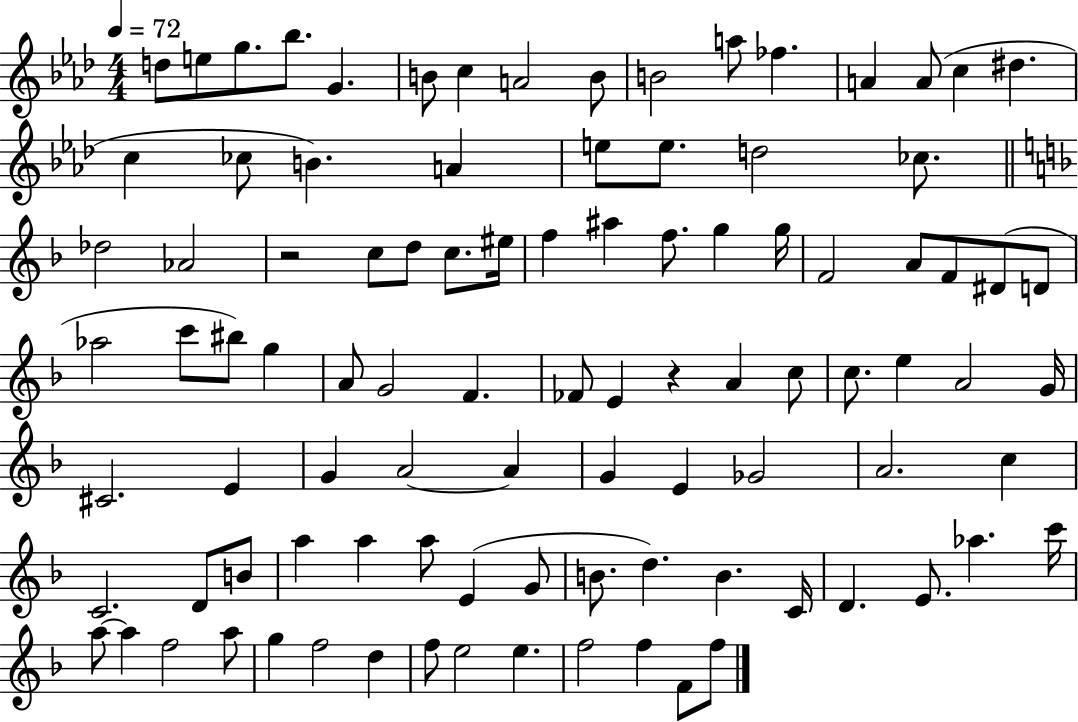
{
  \clef treble
  \numericTimeSignature
  \time 4/4
  \key aes \major
  \tempo 4 = 72
  d''8 e''8 g''8. bes''8. g'4. | b'8 c''4 a'2 b'8 | b'2 a''8 fes''4. | a'4 a'8( c''4 dis''4. | \break c''4 ces''8 b'4.) a'4 | e''8 e''8. d''2 ces''8. | \bar "||" \break \key f \major des''2 aes'2 | r2 c''8 d''8 c''8. eis''16 | f''4 ais''4 f''8. g''4 g''16 | f'2 a'8 f'8 dis'8( d'8 | \break aes''2 c'''8 bis''8) g''4 | a'8 g'2 f'4. | fes'8 e'4 r4 a'4 c''8 | c''8. e''4 a'2 g'16 | \break cis'2. e'4 | g'4 a'2~ a'4 | g'4 e'4 ges'2 | a'2. c''4 | \break c'2. d'8 b'8 | a''4 a''4 a''8 e'4( g'8 | b'8. d''4.) b'4. c'16 | d'4. e'8. aes''4. c'''16 | \break a''8~ a''4 f''2 a''8 | g''4 f''2 d''4 | f''8 e''2 e''4. | f''2 f''4 f'8 f''8 | \break \bar "|."
}